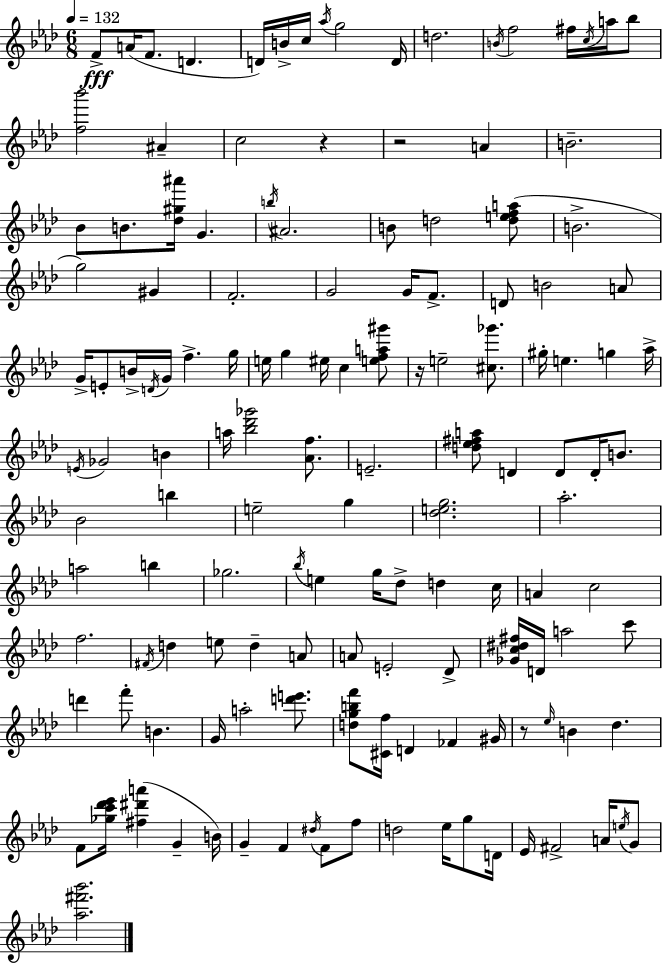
X:1
T:
M:6/8
L:1/8
Q:1/4=132
K:Fm
!fff!!accent!F (=A/2 F3/2 =D3 | =D/2) !accent!=B/2 c/2 {/a/2} g4 =D/2 | =d6 | {/=B/2} f4 ^f/2 {/c/2} =a/2 _b |
[fb']4 !tenuto!^A2 | c4 z2 | z4 =A2 | !tenuto!=B6 |
B =B3/2 [d^g^a']/2 =G3 | {/=b/2} ^A6 | =B =d4 ([=d=ef=a] | !accent!=B6 |
g4) ^G2 | .F6 | G4 G/2 !accent!F3/2 | =D =B4 =A |
!accent!G/2 .=E !accent!=B/2 {/=D/2} G/2 !accent!f3 g/2 | =e/2 g2 ^e/2 c2 [=ef=a^g'] | z/2 !tenuto!=e4 [^c_g']3/2 | .^g/2 =e3 =g2 !accent!a/2 |
{/=E/2} _G4 =B2 | =a/2 [bd'_g']4 [_Af]3/2 | !tenuto!=E6 | [=de^f=a] =D2 =D .=D/2 =B3/2 |
B4 =b2 | !tenuto!=e4 g2 | [d=eg]6 | .a6 |
=a4 =b2 | _g6 | {/b/2} =e2 g/2 !accent!d =d2 c/2 | =A2 c4 |
f6 | {/^F/2} =d2 =e !tenuto!=d2 =A | =A .=E4 !accent!D | [_Gc^d^f]/2 =D/2 =a4 c' |
=d'2 .f' =B3 | G/2 .=a4 [=d'=e']3/2 | [=dg=bf'] [^Cf]/2 =D2 _F2 ^G/2 | z {e/2} =B2 d3 |
F [_gc'd'e']/2 ([^f^d'=a']2 !tenuto!=G2 =B/2) | !tenuto!G2 F2 {/^d/2} F f | =d4 e/2 g =D/2 | E/2 !accent!^F4 =A/2 {/=e/2} G |
[a^f'b']6 |]